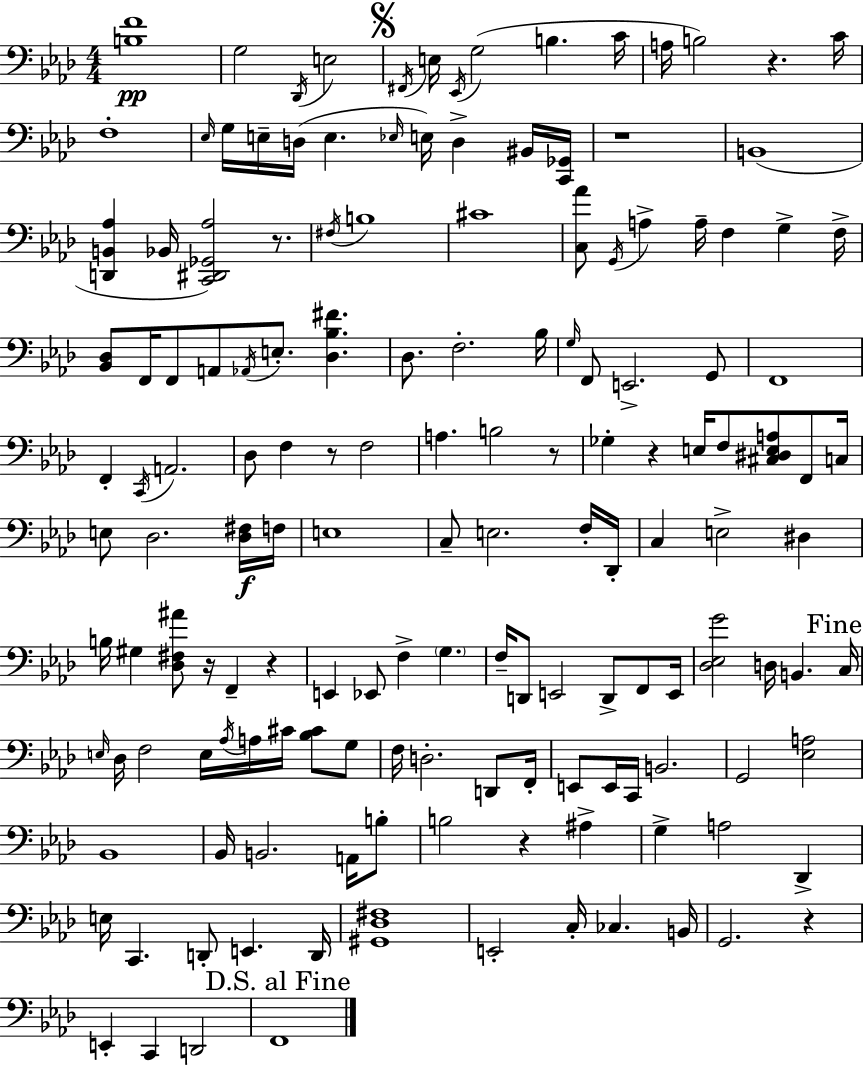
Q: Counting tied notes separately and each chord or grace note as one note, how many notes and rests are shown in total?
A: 151